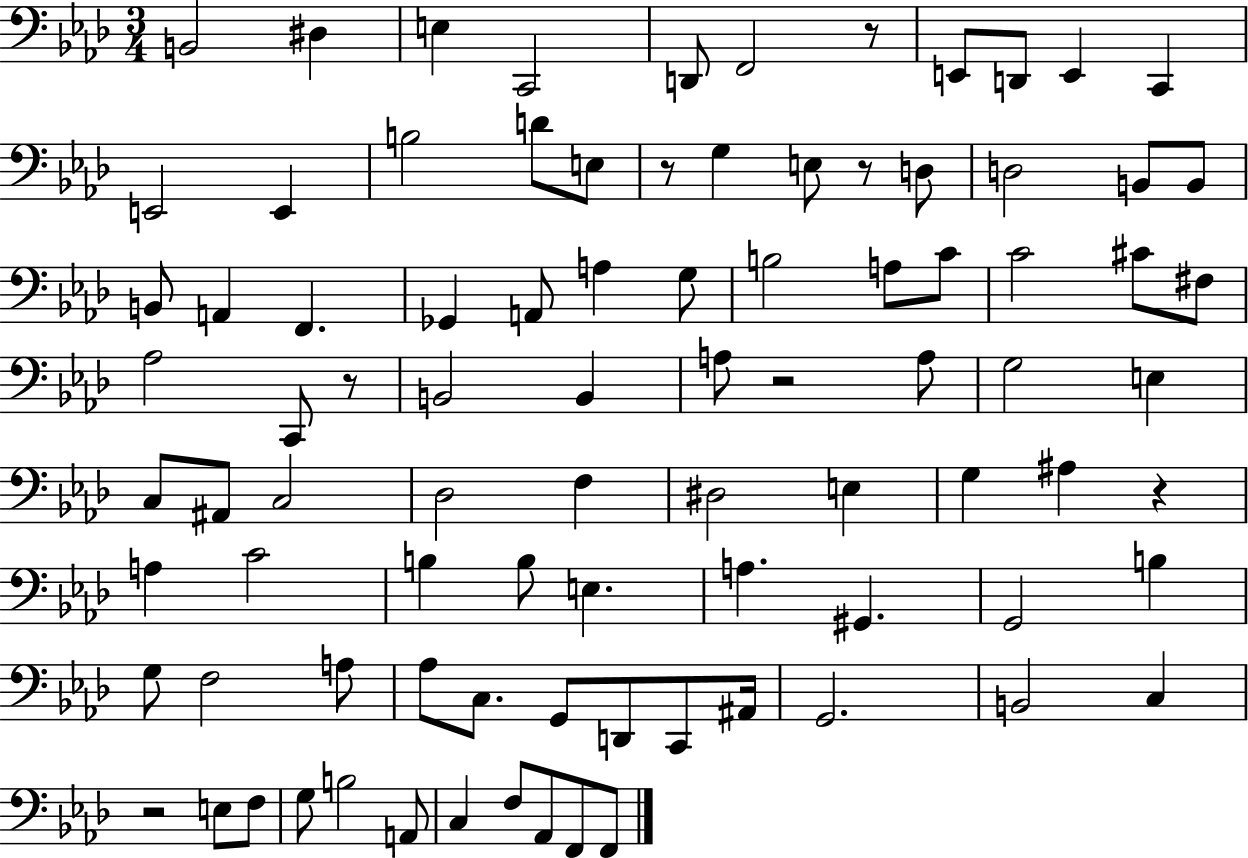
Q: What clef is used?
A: bass